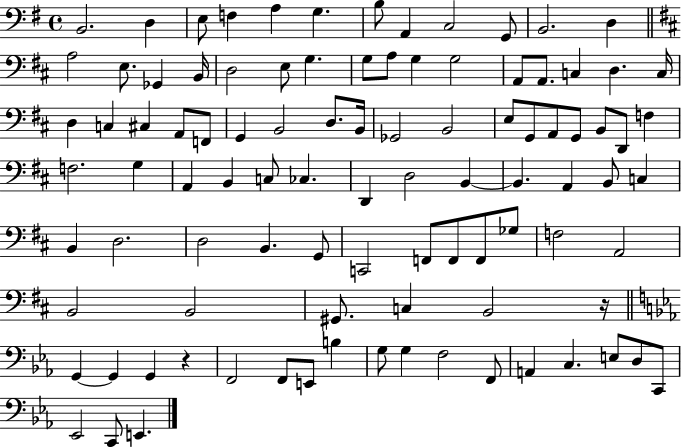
{
  \clef bass
  \time 4/4
  \defaultTimeSignature
  \key g \major
  b,2. d4 | e8 f4 a4 g4. | b8 a,4 c2 g,8 | b,2. d4 | \break \bar "||" \break \key d \major a2 e8. ges,4 b,16 | d2 e8 g4. | g8 a8 g4 g2 | a,8 a,8. c4 d4. c16 | \break d4 c4 cis4 a,8 f,8 | g,4 b,2 d8. b,16 | ges,2 b,2 | e8 g,8 a,8 g,8 b,8 d,8 f4 | \break f2. g4 | a,4 b,4 c8 ces4. | d,4 d2 b,4~ | b,4. a,4 b,8 c4 | \break b,4 d2. | d2 b,4. g,8 | c,2 f,8 f,8 f,8 ges8 | f2 a,2 | \break b,2 b,2 | gis,8. c4 b,2 r16 | \bar "||" \break \key c \minor g,4~ g,4 g,4 r4 | f,2 f,8 e,8 b4 | g8 g4 f2 f,8 | a,4 c4. e8 d8 c,8 | \break ees,2 c,8 e,4. | \bar "|."
}